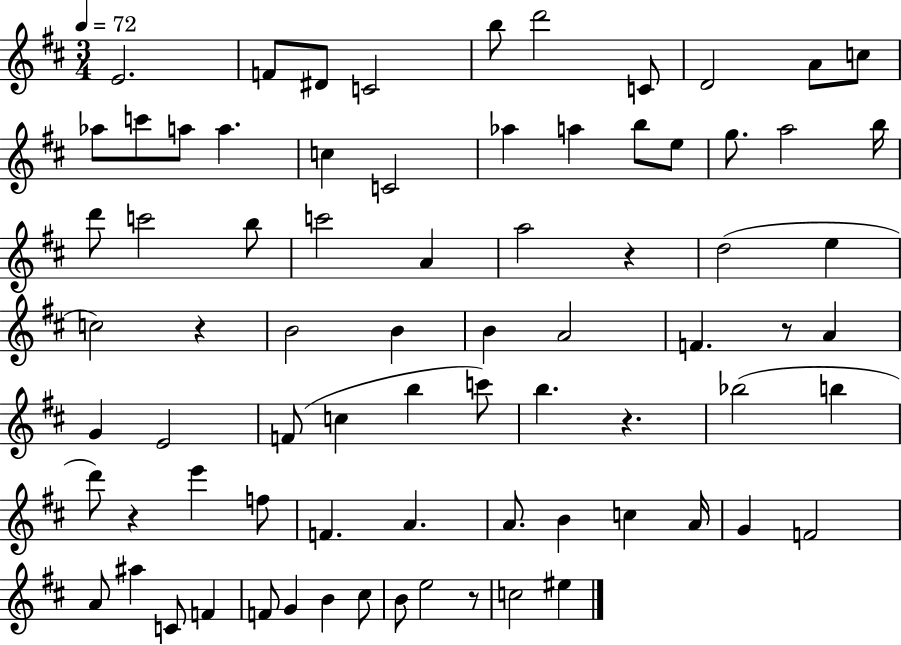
X:1
T:
M:3/4
L:1/8
Q:1/4=72
K:D
E6 | =F ^D =C4 | b d'4 =C | D4 A =c |
_a =c' =a =a3 | =c2 =C4 | _a2 =a2 b e | g3/2 a4 b/2 |
d' =c'4 b | =c'4 A2 | a4 z2 | (d4 e2 |
=c4) z2 | B4 B2 | B2 A4 | =F3 z A2 |
G2 E4 | (=F =c2 b2 =c') | b3 z3 | (_b4 =b2 |
d') z2 e'2 =f | =F3 A3 | A3/2 B2 =c2 A/2 | G2 =F4 |
A ^a2 =C =F2 | =F G2 B2 c | B e4 z | =c4 ^e2 |]